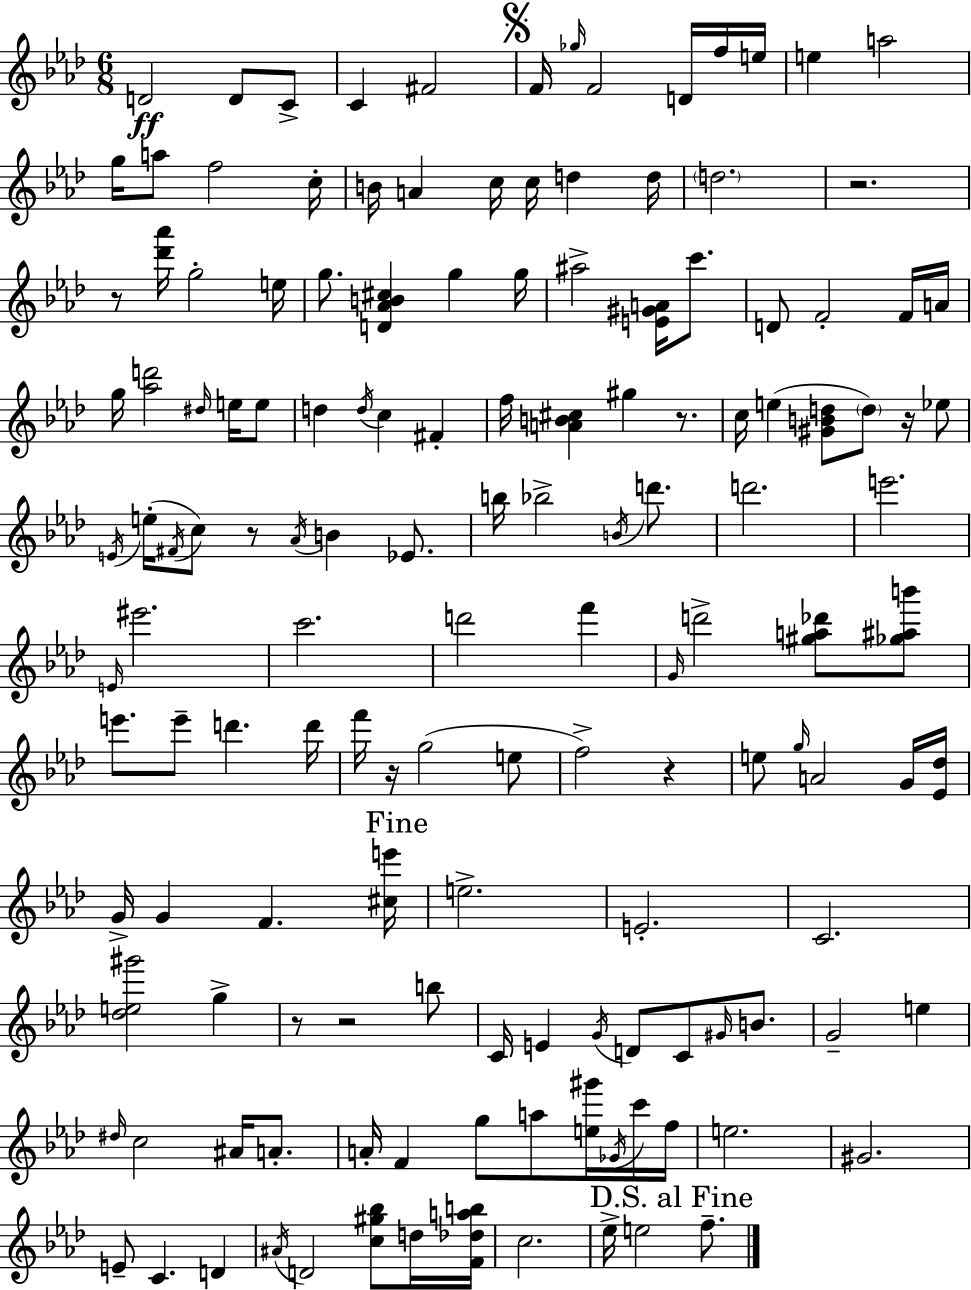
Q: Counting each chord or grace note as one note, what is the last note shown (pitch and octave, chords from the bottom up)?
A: F5